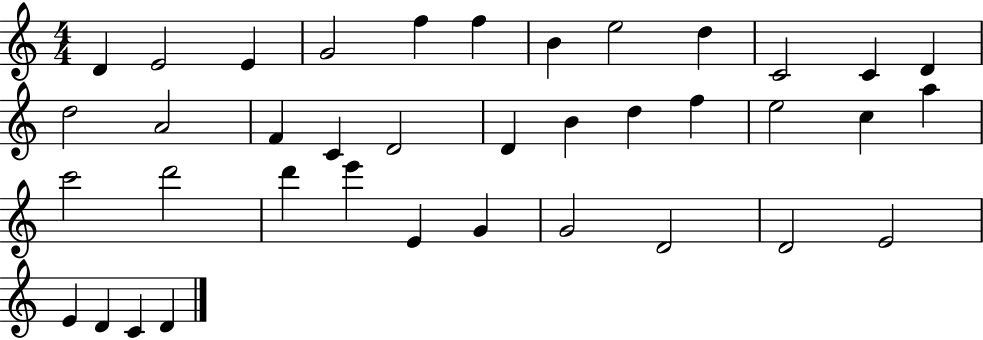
{
  \clef treble
  \numericTimeSignature
  \time 4/4
  \key c \major
  d'4 e'2 e'4 | g'2 f''4 f''4 | b'4 e''2 d''4 | c'2 c'4 d'4 | \break d''2 a'2 | f'4 c'4 d'2 | d'4 b'4 d''4 f''4 | e''2 c''4 a''4 | \break c'''2 d'''2 | d'''4 e'''4 e'4 g'4 | g'2 d'2 | d'2 e'2 | \break e'4 d'4 c'4 d'4 | \bar "|."
}